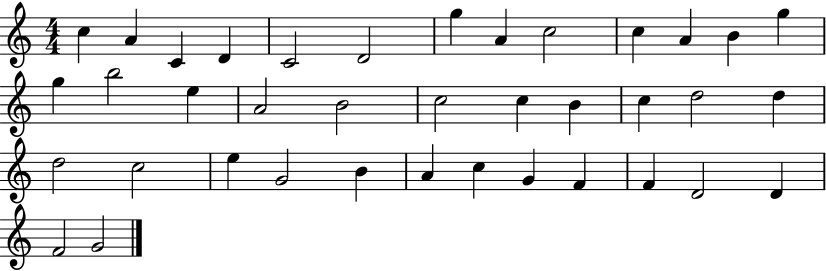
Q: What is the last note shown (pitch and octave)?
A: G4